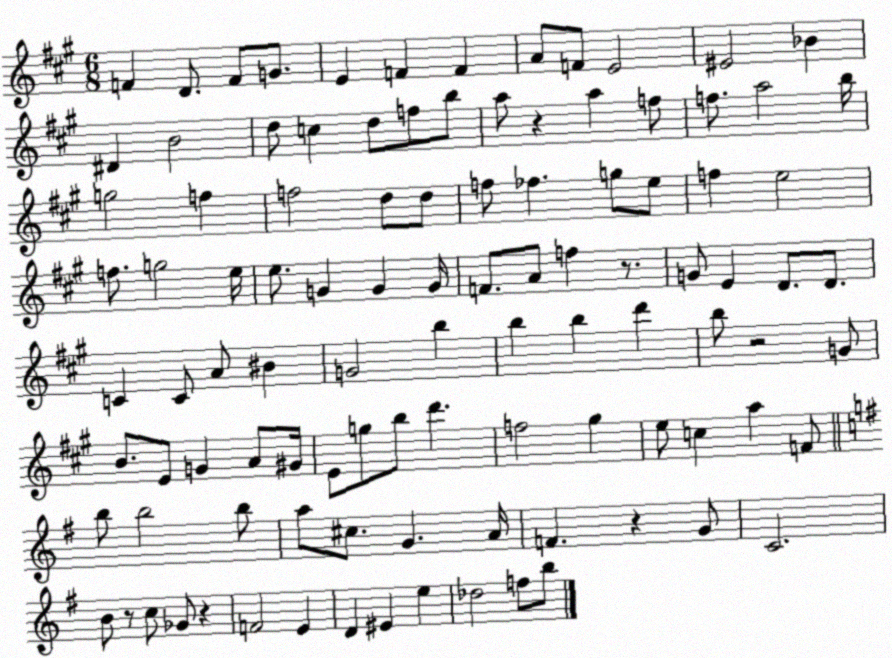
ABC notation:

X:1
T:
M:6/8
L:1/8
K:A
=F2 D3/2 =F =G3/2 | E2 =F2 =F2 | A =F E4 | ^E4 _B2 |
^D2 B4 | d =c2 d =f b | a z2 a2 =f | =f3/2 a4 b/2 |
=g4 =f2 | =f4 d d | =f _f3 =g e | =f2 e4 |
=f3/2 =g4 e/2 | e3/2 =G2 =G2 =G/2 | =F3/2 A =f2 z3/2 | =G E2 D3/2 D3/2 |
=C2 =C A ^B2 | =G4 b2 | b2 b2 d'2 | b z4 =G |
B3/2 E =G2 A ^G/2 | E =g b d'3 | =f4 g2 | e =c2 a2 =F ||
K:Em
b b4 b | a ^c3/2 G3 A/2 | =F3 z2 G | C6 |
B z c _G z2 | =F4 E2 | D2 ^E2 =e2 | _d4 =f b |]